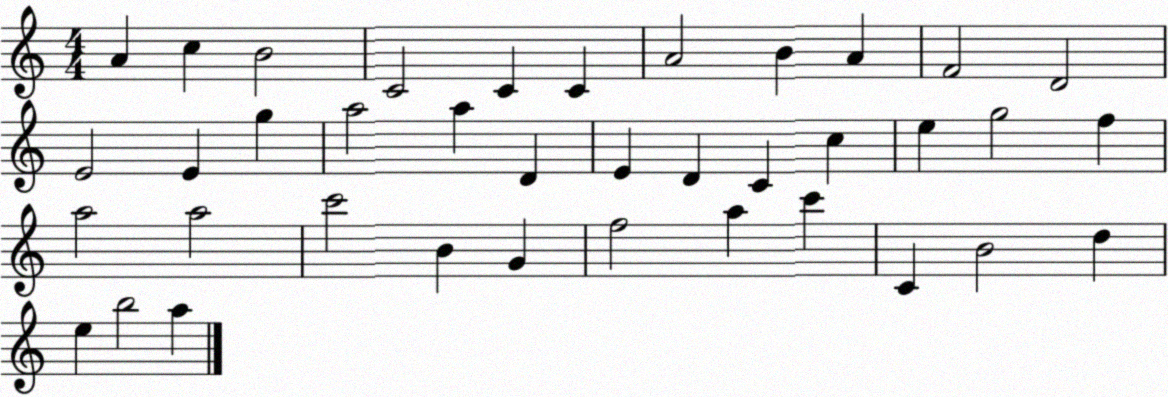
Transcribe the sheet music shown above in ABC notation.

X:1
T:
M:4/4
L:1/8
K:C
A2 c2 B4 | C4 C2 C2 | A4 B2 A2 | F4 D4 |
E4 E2 g2 | a4 a2 D2 | E2 D2 C2 c2 | e2 g4 f2 |
a4 a4 | c'4 B2 G2 | f4 a2 c'2 | C2 B4 d2 |
e2 b4 a2 |]